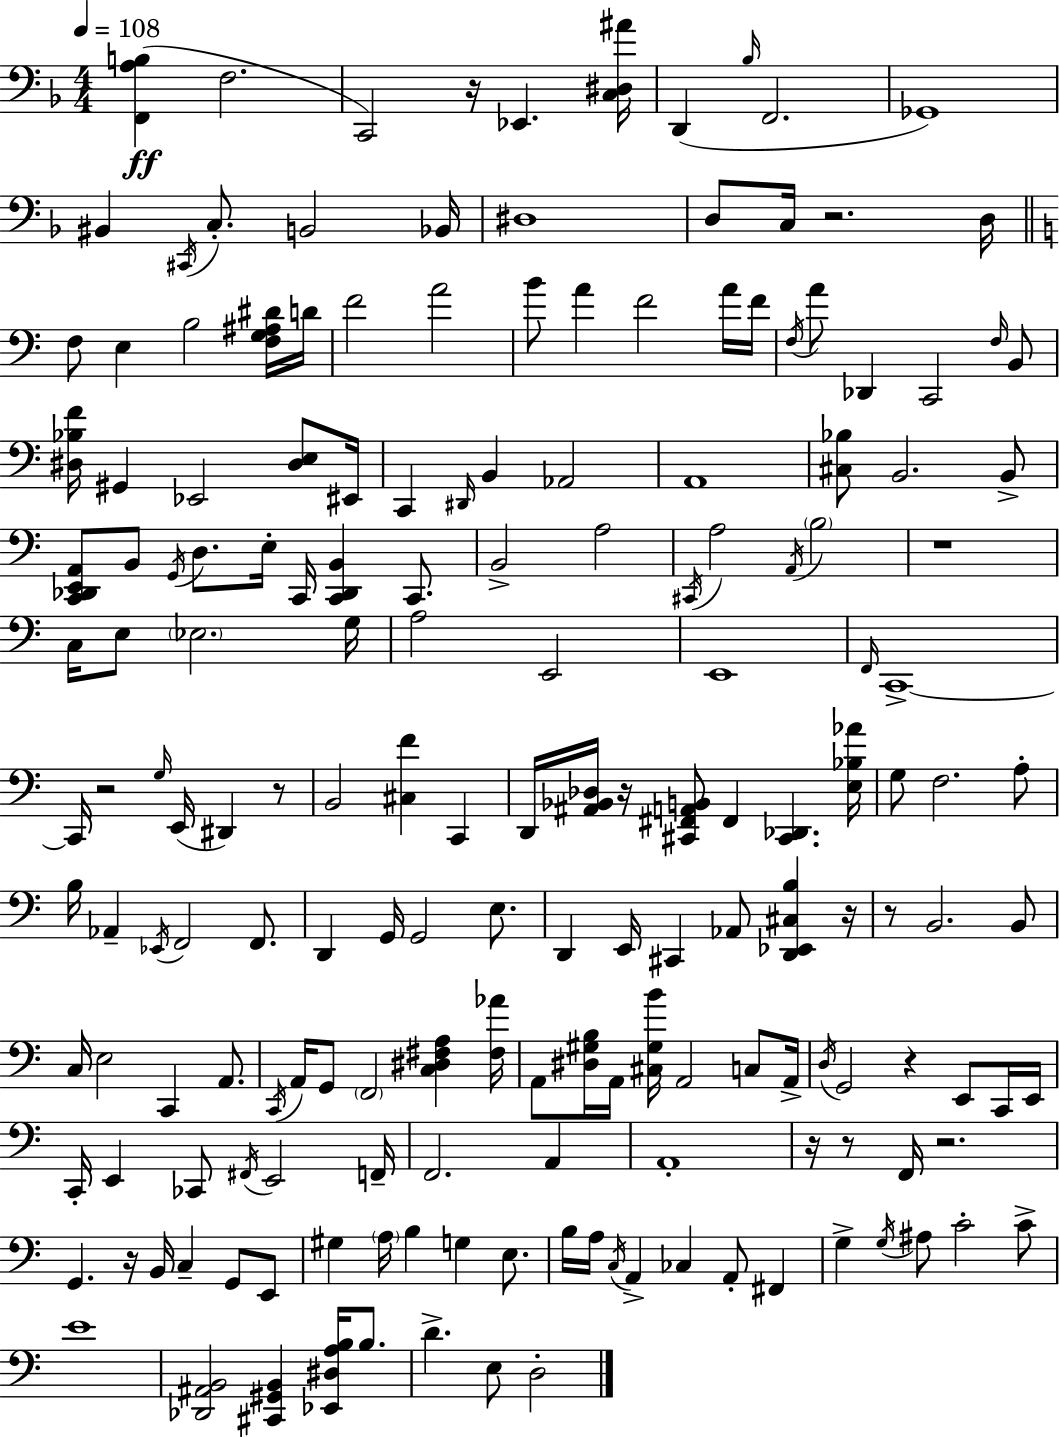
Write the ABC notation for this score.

X:1
T:
M:4/4
L:1/8
Q:1/4=108
K:Dm clef=bass
(!ff![F,,A,=B,]2 F,6 | C,,4) z/2 _E,,3 [C,^D,^A]/2 | (D,,2 {B,/2} F,,6 | _G,,8) |
^B,,2 {/^C,,/2} .=C,3/2 =B,,4 _B,,/2 | ^D,8 | D, C,/2 z6 D,/2 ||
K:Am clef=bass
F, E,2 B,4 [F,G,^A,^D]/2 =D/2 | F4 A4 | B A2 F4 A/2 F/2 | {/F,/2} A _D,,2 C,,4 {F,/2} B,, |
[^D,_B,F]/2 ^G,,2 _E,,4 [^D,=E,] ^E,,/2 | C,,2 {^D,,/2} B,,2 _A,,4 | A,,8 | [^C,_B,] =B,,6 !accent!=B,, |
[C,,_D,,E,,A,,] B,, {/G,,/2} =D,3/2 .E,/2 C,,/2 [C,,_D,,B,,]2 C,,3/2 | !accent!B,,4 A,4 | {/^C,,/2} A,4 {/A,,/2} B,4 | z8 |
C,/2 E, _E,6 G,/2 | A,4 E,,4 | E,,8 | {F,,/2} !accent!C,,8- |
C,,/2 z4 {G,/2} (E,,/2 ^D,,2) z | B,,4 [^C,F]2 =C,,2 | D,,/2 [^A,,_B,,_D,]/2 z/2 [^C,,^F,,=A,,=B,,] ^F,,2 [^C,,_D,,]3 [E,_B,_A]/2 | G, F,6 .A, |
B,/2 !tenuto!_A,,2 {/_E,,/2} F,,4 F,,3/2 | D,,2 G,,/2 G,,4 E,3/2 | D,,2 E,,/2 ^C,,2 _A,, [D,,_E,,^C,B,]2 z/2 | z B,,6 B,, |
C,/2 E,4 C,,2 A,,3/2 | {/C,,/2} A,,/2 G,, F,,4 [C,^D,^F,A,]2 [^F,_A]/2 | A,, [^D,^G,B,]/2 A,,/2 [^C,^G,B]/2 A,,4 =C, !accent!A,,/2 | {/D,/2} G,,4 z2 E,, C,,/2 E,,/2 |
.C,,/2 E,,2 _C,, {/^F,,/2} E,,4 !tenuto!=F,,/2 | F,,6 A,,2 | .A,,8 | z/2 z F,,/2 z6 |
G,,3 z/2 B,,/2 !tenuto!C,2 G,, E,, | ^G,2 A,/2 B,2 =G,2 E,3/2 | B,/2 A,/2 {/C,/2} !accent!A,,2 _C,2 .A,, ^F,,2 | !accent!G,2 {/G,/2} ^A, .C4 !accent!C |
E8 | [_D,,^A,,B,,]4 [^C,,^G,,B,,]2 [_E,,^D,=A,B,]/2 B,3/2 | !accent!D3 E, .D,4 |]